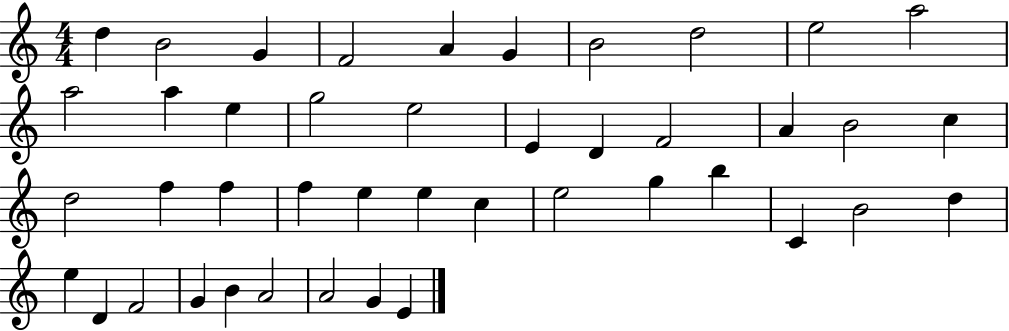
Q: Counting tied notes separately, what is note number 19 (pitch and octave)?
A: A4